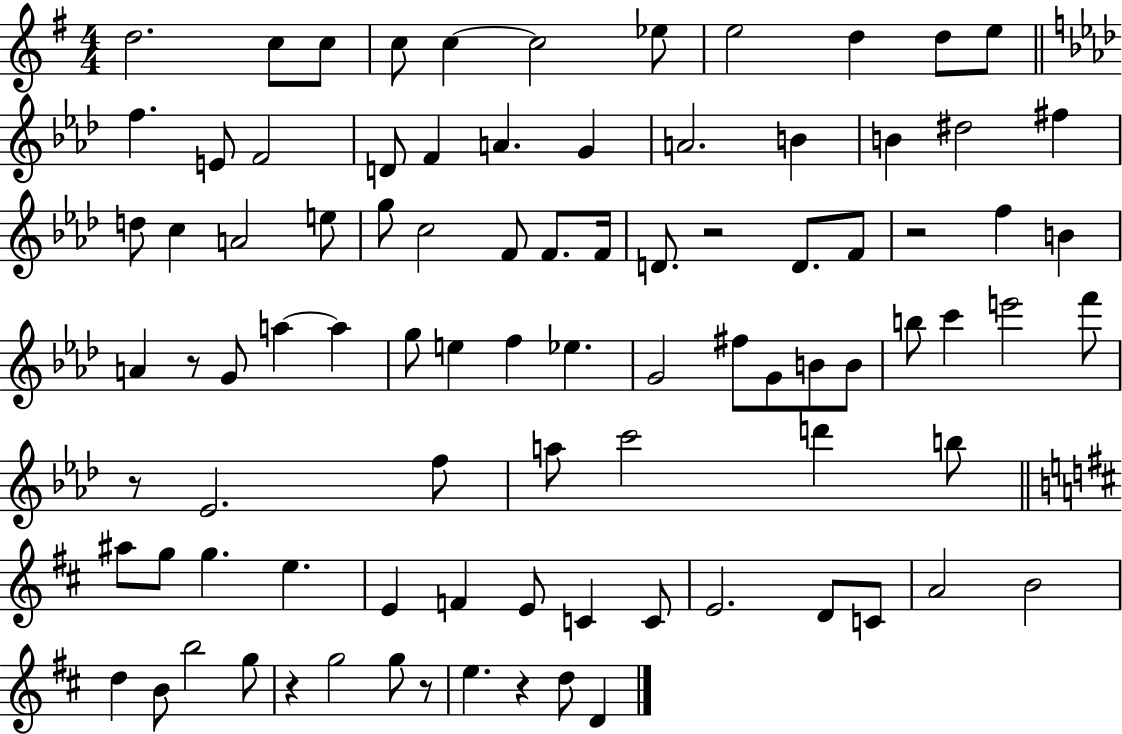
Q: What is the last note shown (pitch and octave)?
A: D4